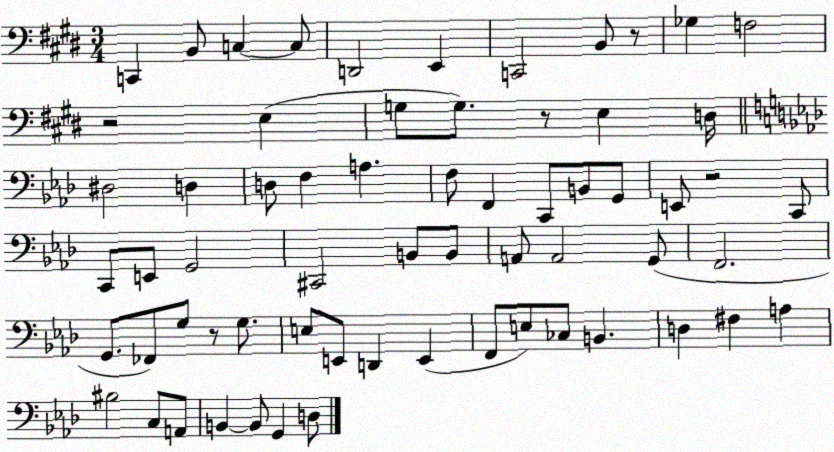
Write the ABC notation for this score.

X:1
T:
M:3/4
L:1/8
K:E clef=bass
=C,,2 B,, =C,2- =C, | =D,,4 E,,2 | =C,,4 B,, z | _G,2 =F,4 |
z4 (E,2 | =G, =G,3/2) z E,2 =D,/2 ||
K:Fm clef=bass
^D,4 =D,2 | =D, F,2 =A,3 | F, F,,2 C,, =B,, G,, | =E,, z4 C,, |
C,, =E,, G,,4 | ^C,,4 =B,, =B,, | =A,, =A,,4 (G,, | F,,6 |
G,,3/2 _F,,) G, z G,3/2 | =E, =E,, =D,,2 (=E,,2 | F,, =E,) _C, =B,,3 | =D,2 ^F,2 =A,2 |
^B,4 C, =A,, | =B,,2- =B,, G,,2 =D, |]